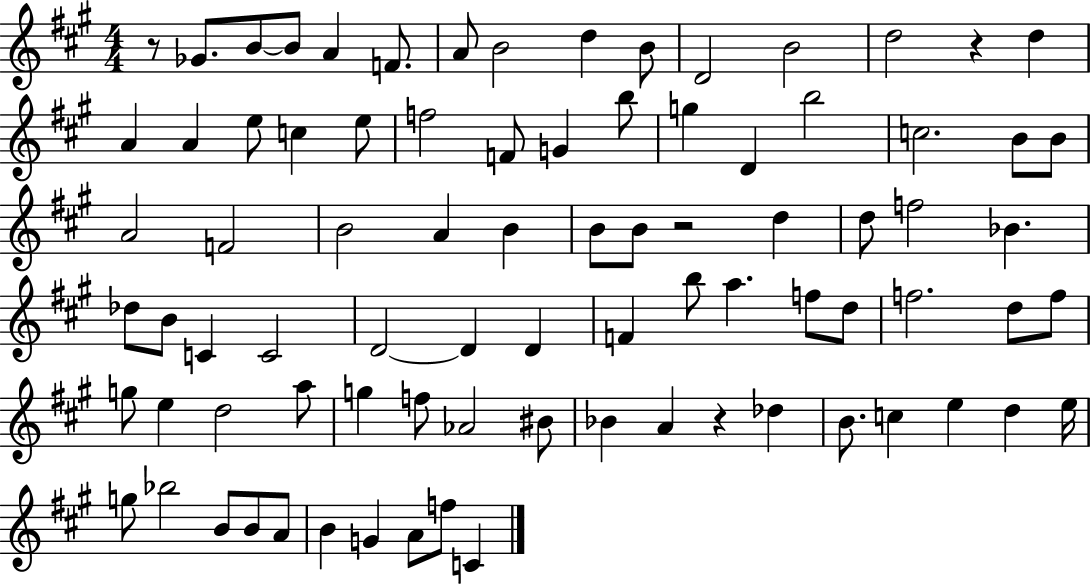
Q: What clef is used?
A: treble